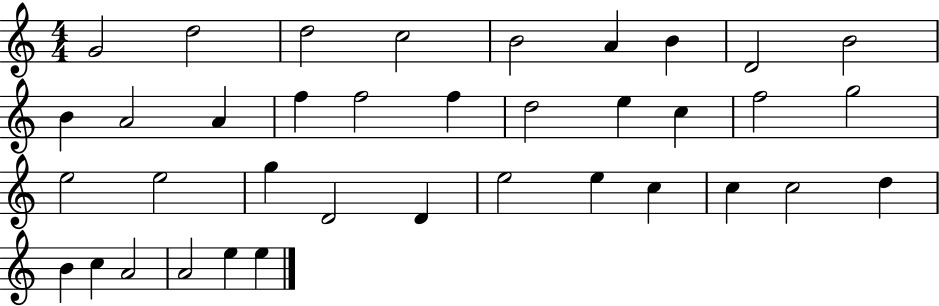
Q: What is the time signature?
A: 4/4